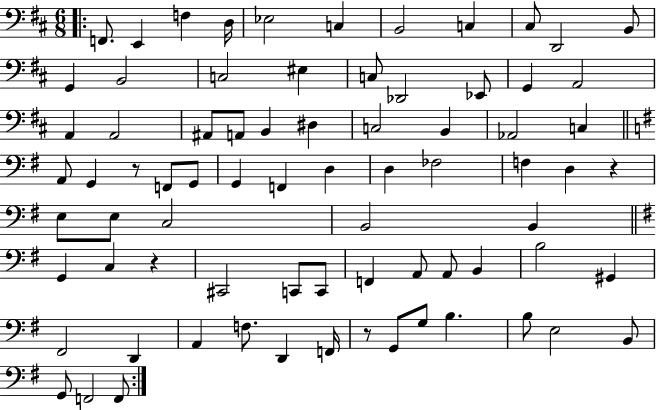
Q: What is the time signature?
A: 6/8